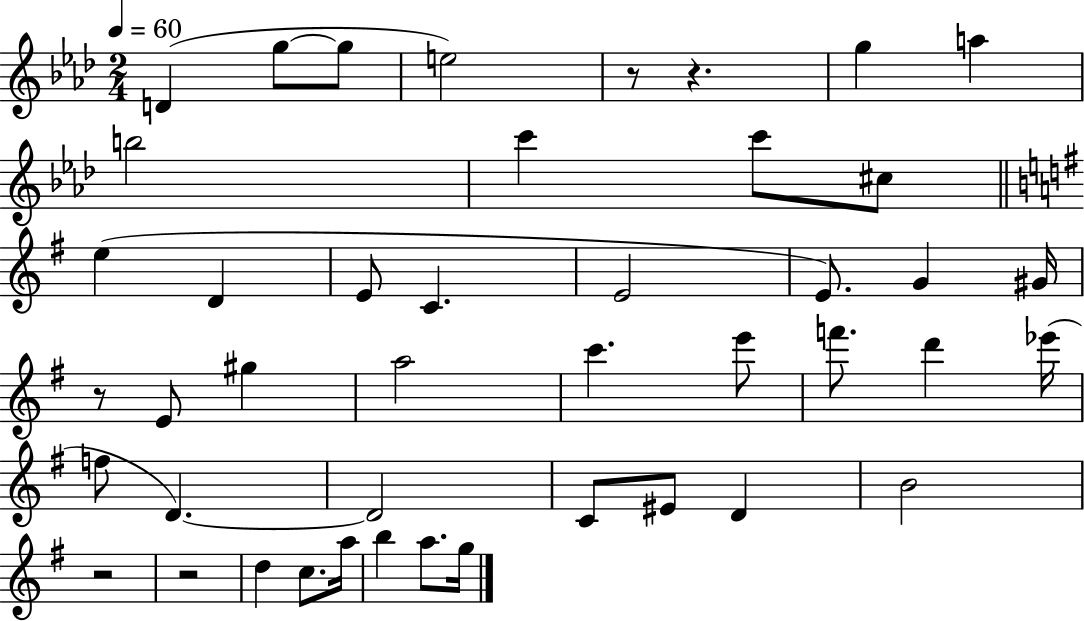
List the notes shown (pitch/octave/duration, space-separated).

D4/q G5/e G5/e E5/h R/e R/q. G5/q A5/q B5/h C6/q C6/e C#5/e E5/q D4/q E4/e C4/q. E4/h E4/e. G4/q G#4/s R/e E4/e G#5/q A5/h C6/q. E6/e F6/e. D6/q Eb6/s F5/e D4/q. D4/h C4/e E#4/e D4/q B4/h R/h R/h D5/q C5/e. A5/s B5/q A5/e. G5/s